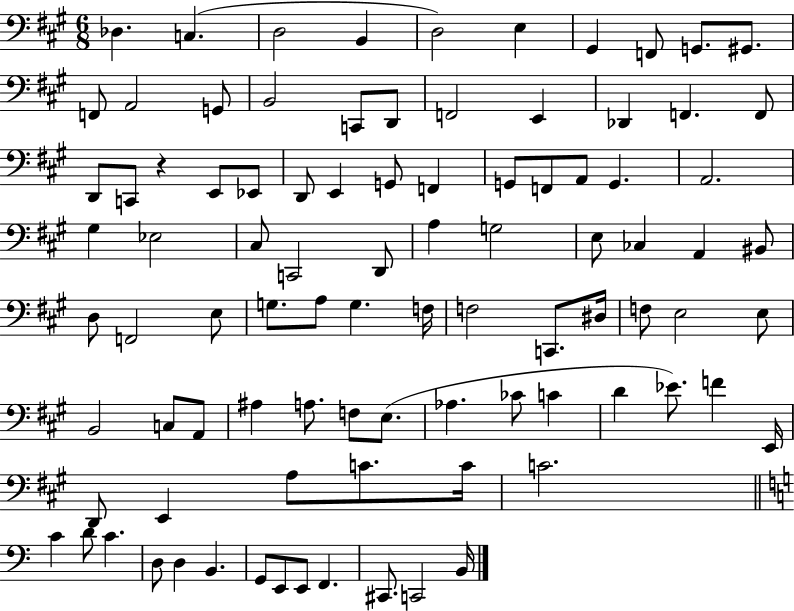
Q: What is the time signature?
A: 6/8